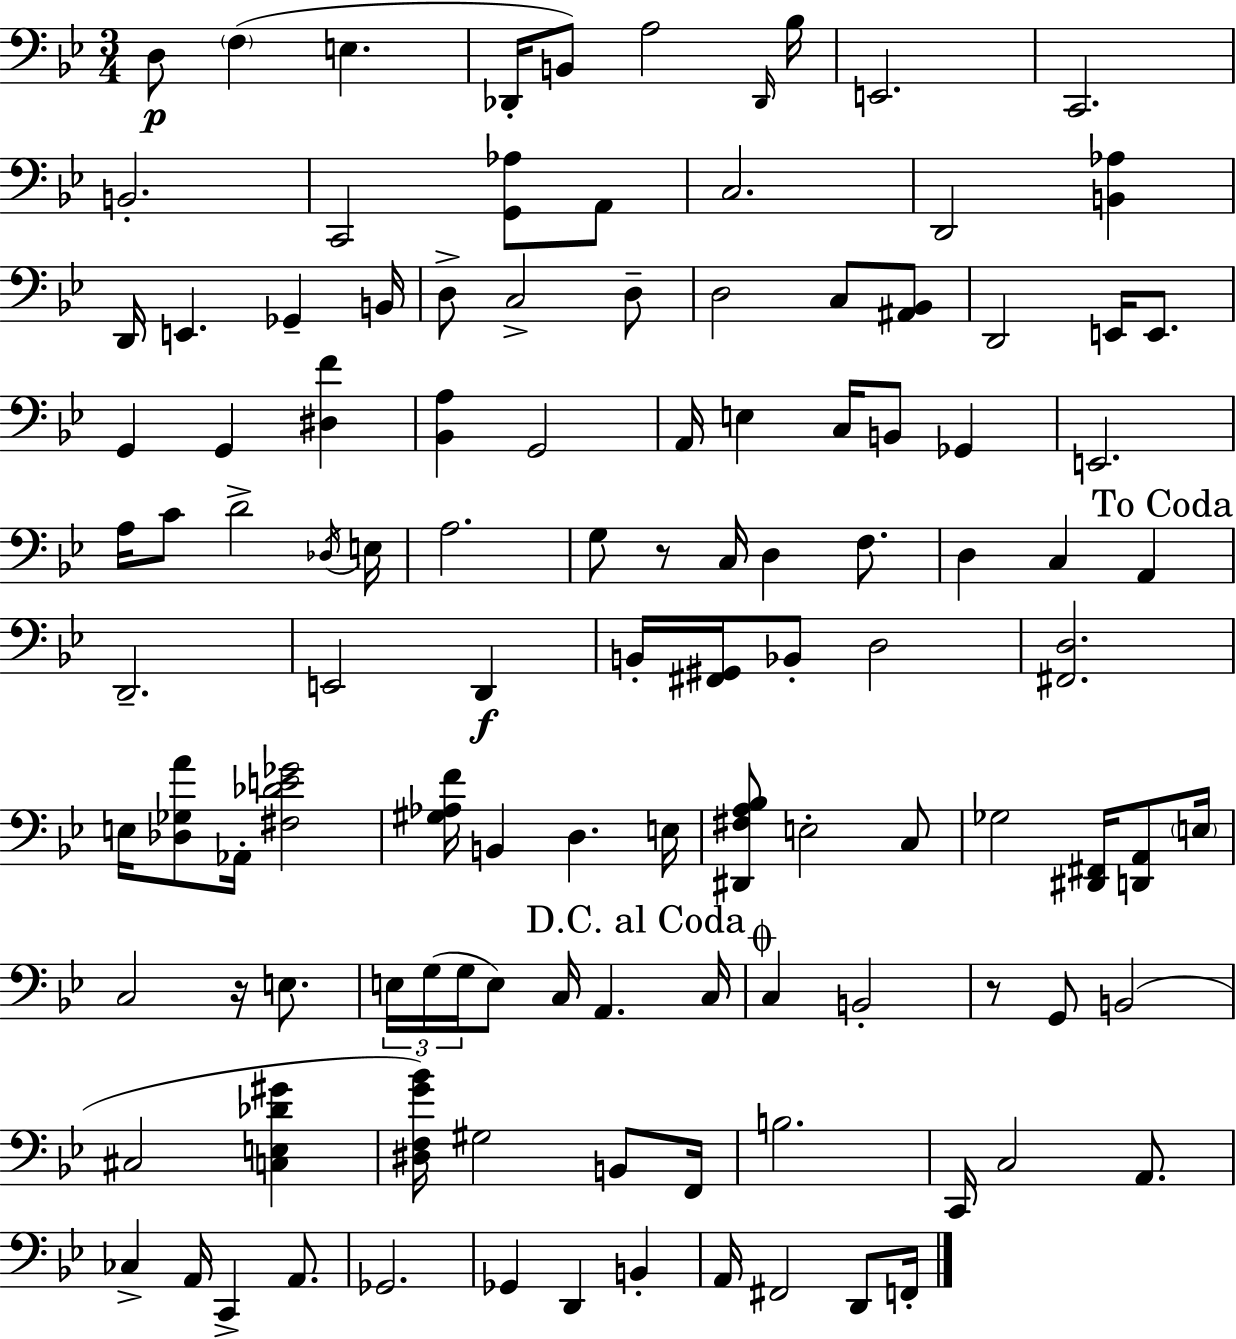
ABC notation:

X:1
T:
M:3/4
L:1/8
K:Gm clef=bass
!p!D, (F,2 =E,3 | ._D,,/2 =B,,) A,4 {_D,,/2} _B,/2 | =E,,6 | C,,6 |
.=B,,6 | C,,4 [G,,_A,] =A,, | C,6 | D,,4 [=B,,_A,]2 |
D,,/2 =E,,3 !tenuto!_G,,2 =B,,/2 | !accent!D, !accent!C,4 !tenuto!D, | D,4 C, [^A,,B,,] | D,,4 =E,,/2 =E,,3/2 |
G,,2 G,,2 [^D,F]2 | [B,,A,]2 G,,4 | A,,/2 =E,2 C,/2 =B,, _G,,2 | =E,,6 |
A,/2 C !accent!D4 {/_D,/2} =E,/2 | A,6 | G, z C,/2 D,2 F,3/2 | D,2 C,2 A,,2 "^To Coda"|
!tenuto!D,,6 | =E,,4 !f!D,,2 | .=B,,/2 [^F,,^G,,]/2 ._B,, D,4 | [^F,,D,]6 |
=E,/2 [_D,_G,A] ._A,,/2 [^F,_D=E_G]4 | [^G,_A,F]/2 =B,,2 D,3 =E,/2 | [^D,,^F,A,B,] .=E,4 C, | _G,4 [^D,,^F,,]/2 [=D,,A,,] =E,/2 |
C,4 z/2 =E,3/2 | (3=E,/2 (G,/2 G,/2 =E,) C,/2 A,,3 C,/2 "^D.C. al Coda"| !coda!C,2 .=B,,4 | z G,, (=B,,4 |
^C,4 [=C,=E,_D^G]2 | [^D,F,GB]/2) ^G,4 =B,, F,,/2 | =B,6 | C,,/2 C,4 A,,3/2 |
!accent!_C,2 A,,/2 !accent!=C,,2 A,,3/2 | _G,,6 | _G,,2 D,,2 .=B,,2 | A,,/2 ^F,,4 D,, .=F,,/2 |]